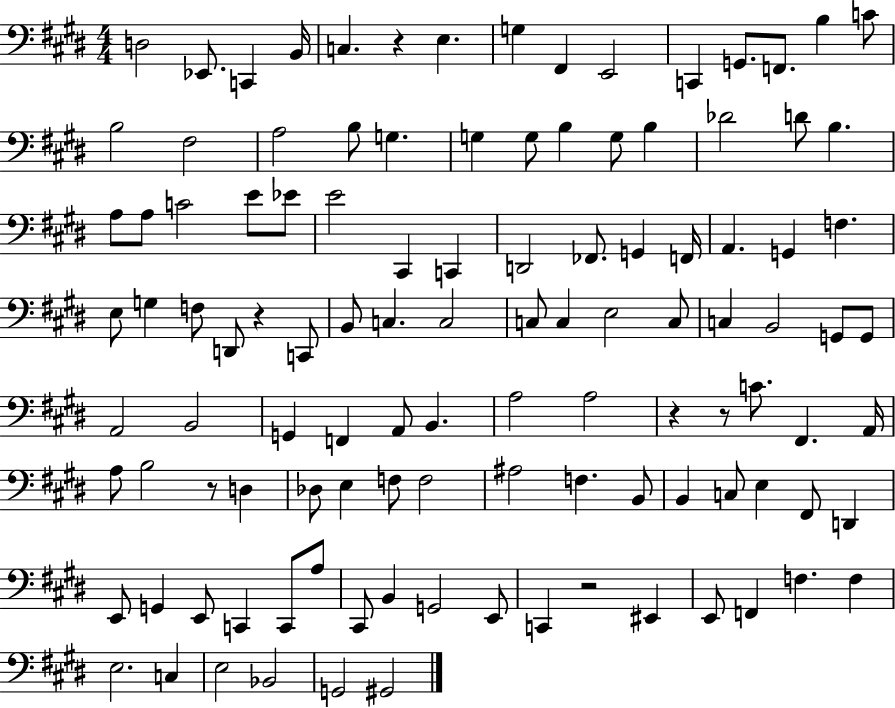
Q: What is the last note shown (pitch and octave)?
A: G#2